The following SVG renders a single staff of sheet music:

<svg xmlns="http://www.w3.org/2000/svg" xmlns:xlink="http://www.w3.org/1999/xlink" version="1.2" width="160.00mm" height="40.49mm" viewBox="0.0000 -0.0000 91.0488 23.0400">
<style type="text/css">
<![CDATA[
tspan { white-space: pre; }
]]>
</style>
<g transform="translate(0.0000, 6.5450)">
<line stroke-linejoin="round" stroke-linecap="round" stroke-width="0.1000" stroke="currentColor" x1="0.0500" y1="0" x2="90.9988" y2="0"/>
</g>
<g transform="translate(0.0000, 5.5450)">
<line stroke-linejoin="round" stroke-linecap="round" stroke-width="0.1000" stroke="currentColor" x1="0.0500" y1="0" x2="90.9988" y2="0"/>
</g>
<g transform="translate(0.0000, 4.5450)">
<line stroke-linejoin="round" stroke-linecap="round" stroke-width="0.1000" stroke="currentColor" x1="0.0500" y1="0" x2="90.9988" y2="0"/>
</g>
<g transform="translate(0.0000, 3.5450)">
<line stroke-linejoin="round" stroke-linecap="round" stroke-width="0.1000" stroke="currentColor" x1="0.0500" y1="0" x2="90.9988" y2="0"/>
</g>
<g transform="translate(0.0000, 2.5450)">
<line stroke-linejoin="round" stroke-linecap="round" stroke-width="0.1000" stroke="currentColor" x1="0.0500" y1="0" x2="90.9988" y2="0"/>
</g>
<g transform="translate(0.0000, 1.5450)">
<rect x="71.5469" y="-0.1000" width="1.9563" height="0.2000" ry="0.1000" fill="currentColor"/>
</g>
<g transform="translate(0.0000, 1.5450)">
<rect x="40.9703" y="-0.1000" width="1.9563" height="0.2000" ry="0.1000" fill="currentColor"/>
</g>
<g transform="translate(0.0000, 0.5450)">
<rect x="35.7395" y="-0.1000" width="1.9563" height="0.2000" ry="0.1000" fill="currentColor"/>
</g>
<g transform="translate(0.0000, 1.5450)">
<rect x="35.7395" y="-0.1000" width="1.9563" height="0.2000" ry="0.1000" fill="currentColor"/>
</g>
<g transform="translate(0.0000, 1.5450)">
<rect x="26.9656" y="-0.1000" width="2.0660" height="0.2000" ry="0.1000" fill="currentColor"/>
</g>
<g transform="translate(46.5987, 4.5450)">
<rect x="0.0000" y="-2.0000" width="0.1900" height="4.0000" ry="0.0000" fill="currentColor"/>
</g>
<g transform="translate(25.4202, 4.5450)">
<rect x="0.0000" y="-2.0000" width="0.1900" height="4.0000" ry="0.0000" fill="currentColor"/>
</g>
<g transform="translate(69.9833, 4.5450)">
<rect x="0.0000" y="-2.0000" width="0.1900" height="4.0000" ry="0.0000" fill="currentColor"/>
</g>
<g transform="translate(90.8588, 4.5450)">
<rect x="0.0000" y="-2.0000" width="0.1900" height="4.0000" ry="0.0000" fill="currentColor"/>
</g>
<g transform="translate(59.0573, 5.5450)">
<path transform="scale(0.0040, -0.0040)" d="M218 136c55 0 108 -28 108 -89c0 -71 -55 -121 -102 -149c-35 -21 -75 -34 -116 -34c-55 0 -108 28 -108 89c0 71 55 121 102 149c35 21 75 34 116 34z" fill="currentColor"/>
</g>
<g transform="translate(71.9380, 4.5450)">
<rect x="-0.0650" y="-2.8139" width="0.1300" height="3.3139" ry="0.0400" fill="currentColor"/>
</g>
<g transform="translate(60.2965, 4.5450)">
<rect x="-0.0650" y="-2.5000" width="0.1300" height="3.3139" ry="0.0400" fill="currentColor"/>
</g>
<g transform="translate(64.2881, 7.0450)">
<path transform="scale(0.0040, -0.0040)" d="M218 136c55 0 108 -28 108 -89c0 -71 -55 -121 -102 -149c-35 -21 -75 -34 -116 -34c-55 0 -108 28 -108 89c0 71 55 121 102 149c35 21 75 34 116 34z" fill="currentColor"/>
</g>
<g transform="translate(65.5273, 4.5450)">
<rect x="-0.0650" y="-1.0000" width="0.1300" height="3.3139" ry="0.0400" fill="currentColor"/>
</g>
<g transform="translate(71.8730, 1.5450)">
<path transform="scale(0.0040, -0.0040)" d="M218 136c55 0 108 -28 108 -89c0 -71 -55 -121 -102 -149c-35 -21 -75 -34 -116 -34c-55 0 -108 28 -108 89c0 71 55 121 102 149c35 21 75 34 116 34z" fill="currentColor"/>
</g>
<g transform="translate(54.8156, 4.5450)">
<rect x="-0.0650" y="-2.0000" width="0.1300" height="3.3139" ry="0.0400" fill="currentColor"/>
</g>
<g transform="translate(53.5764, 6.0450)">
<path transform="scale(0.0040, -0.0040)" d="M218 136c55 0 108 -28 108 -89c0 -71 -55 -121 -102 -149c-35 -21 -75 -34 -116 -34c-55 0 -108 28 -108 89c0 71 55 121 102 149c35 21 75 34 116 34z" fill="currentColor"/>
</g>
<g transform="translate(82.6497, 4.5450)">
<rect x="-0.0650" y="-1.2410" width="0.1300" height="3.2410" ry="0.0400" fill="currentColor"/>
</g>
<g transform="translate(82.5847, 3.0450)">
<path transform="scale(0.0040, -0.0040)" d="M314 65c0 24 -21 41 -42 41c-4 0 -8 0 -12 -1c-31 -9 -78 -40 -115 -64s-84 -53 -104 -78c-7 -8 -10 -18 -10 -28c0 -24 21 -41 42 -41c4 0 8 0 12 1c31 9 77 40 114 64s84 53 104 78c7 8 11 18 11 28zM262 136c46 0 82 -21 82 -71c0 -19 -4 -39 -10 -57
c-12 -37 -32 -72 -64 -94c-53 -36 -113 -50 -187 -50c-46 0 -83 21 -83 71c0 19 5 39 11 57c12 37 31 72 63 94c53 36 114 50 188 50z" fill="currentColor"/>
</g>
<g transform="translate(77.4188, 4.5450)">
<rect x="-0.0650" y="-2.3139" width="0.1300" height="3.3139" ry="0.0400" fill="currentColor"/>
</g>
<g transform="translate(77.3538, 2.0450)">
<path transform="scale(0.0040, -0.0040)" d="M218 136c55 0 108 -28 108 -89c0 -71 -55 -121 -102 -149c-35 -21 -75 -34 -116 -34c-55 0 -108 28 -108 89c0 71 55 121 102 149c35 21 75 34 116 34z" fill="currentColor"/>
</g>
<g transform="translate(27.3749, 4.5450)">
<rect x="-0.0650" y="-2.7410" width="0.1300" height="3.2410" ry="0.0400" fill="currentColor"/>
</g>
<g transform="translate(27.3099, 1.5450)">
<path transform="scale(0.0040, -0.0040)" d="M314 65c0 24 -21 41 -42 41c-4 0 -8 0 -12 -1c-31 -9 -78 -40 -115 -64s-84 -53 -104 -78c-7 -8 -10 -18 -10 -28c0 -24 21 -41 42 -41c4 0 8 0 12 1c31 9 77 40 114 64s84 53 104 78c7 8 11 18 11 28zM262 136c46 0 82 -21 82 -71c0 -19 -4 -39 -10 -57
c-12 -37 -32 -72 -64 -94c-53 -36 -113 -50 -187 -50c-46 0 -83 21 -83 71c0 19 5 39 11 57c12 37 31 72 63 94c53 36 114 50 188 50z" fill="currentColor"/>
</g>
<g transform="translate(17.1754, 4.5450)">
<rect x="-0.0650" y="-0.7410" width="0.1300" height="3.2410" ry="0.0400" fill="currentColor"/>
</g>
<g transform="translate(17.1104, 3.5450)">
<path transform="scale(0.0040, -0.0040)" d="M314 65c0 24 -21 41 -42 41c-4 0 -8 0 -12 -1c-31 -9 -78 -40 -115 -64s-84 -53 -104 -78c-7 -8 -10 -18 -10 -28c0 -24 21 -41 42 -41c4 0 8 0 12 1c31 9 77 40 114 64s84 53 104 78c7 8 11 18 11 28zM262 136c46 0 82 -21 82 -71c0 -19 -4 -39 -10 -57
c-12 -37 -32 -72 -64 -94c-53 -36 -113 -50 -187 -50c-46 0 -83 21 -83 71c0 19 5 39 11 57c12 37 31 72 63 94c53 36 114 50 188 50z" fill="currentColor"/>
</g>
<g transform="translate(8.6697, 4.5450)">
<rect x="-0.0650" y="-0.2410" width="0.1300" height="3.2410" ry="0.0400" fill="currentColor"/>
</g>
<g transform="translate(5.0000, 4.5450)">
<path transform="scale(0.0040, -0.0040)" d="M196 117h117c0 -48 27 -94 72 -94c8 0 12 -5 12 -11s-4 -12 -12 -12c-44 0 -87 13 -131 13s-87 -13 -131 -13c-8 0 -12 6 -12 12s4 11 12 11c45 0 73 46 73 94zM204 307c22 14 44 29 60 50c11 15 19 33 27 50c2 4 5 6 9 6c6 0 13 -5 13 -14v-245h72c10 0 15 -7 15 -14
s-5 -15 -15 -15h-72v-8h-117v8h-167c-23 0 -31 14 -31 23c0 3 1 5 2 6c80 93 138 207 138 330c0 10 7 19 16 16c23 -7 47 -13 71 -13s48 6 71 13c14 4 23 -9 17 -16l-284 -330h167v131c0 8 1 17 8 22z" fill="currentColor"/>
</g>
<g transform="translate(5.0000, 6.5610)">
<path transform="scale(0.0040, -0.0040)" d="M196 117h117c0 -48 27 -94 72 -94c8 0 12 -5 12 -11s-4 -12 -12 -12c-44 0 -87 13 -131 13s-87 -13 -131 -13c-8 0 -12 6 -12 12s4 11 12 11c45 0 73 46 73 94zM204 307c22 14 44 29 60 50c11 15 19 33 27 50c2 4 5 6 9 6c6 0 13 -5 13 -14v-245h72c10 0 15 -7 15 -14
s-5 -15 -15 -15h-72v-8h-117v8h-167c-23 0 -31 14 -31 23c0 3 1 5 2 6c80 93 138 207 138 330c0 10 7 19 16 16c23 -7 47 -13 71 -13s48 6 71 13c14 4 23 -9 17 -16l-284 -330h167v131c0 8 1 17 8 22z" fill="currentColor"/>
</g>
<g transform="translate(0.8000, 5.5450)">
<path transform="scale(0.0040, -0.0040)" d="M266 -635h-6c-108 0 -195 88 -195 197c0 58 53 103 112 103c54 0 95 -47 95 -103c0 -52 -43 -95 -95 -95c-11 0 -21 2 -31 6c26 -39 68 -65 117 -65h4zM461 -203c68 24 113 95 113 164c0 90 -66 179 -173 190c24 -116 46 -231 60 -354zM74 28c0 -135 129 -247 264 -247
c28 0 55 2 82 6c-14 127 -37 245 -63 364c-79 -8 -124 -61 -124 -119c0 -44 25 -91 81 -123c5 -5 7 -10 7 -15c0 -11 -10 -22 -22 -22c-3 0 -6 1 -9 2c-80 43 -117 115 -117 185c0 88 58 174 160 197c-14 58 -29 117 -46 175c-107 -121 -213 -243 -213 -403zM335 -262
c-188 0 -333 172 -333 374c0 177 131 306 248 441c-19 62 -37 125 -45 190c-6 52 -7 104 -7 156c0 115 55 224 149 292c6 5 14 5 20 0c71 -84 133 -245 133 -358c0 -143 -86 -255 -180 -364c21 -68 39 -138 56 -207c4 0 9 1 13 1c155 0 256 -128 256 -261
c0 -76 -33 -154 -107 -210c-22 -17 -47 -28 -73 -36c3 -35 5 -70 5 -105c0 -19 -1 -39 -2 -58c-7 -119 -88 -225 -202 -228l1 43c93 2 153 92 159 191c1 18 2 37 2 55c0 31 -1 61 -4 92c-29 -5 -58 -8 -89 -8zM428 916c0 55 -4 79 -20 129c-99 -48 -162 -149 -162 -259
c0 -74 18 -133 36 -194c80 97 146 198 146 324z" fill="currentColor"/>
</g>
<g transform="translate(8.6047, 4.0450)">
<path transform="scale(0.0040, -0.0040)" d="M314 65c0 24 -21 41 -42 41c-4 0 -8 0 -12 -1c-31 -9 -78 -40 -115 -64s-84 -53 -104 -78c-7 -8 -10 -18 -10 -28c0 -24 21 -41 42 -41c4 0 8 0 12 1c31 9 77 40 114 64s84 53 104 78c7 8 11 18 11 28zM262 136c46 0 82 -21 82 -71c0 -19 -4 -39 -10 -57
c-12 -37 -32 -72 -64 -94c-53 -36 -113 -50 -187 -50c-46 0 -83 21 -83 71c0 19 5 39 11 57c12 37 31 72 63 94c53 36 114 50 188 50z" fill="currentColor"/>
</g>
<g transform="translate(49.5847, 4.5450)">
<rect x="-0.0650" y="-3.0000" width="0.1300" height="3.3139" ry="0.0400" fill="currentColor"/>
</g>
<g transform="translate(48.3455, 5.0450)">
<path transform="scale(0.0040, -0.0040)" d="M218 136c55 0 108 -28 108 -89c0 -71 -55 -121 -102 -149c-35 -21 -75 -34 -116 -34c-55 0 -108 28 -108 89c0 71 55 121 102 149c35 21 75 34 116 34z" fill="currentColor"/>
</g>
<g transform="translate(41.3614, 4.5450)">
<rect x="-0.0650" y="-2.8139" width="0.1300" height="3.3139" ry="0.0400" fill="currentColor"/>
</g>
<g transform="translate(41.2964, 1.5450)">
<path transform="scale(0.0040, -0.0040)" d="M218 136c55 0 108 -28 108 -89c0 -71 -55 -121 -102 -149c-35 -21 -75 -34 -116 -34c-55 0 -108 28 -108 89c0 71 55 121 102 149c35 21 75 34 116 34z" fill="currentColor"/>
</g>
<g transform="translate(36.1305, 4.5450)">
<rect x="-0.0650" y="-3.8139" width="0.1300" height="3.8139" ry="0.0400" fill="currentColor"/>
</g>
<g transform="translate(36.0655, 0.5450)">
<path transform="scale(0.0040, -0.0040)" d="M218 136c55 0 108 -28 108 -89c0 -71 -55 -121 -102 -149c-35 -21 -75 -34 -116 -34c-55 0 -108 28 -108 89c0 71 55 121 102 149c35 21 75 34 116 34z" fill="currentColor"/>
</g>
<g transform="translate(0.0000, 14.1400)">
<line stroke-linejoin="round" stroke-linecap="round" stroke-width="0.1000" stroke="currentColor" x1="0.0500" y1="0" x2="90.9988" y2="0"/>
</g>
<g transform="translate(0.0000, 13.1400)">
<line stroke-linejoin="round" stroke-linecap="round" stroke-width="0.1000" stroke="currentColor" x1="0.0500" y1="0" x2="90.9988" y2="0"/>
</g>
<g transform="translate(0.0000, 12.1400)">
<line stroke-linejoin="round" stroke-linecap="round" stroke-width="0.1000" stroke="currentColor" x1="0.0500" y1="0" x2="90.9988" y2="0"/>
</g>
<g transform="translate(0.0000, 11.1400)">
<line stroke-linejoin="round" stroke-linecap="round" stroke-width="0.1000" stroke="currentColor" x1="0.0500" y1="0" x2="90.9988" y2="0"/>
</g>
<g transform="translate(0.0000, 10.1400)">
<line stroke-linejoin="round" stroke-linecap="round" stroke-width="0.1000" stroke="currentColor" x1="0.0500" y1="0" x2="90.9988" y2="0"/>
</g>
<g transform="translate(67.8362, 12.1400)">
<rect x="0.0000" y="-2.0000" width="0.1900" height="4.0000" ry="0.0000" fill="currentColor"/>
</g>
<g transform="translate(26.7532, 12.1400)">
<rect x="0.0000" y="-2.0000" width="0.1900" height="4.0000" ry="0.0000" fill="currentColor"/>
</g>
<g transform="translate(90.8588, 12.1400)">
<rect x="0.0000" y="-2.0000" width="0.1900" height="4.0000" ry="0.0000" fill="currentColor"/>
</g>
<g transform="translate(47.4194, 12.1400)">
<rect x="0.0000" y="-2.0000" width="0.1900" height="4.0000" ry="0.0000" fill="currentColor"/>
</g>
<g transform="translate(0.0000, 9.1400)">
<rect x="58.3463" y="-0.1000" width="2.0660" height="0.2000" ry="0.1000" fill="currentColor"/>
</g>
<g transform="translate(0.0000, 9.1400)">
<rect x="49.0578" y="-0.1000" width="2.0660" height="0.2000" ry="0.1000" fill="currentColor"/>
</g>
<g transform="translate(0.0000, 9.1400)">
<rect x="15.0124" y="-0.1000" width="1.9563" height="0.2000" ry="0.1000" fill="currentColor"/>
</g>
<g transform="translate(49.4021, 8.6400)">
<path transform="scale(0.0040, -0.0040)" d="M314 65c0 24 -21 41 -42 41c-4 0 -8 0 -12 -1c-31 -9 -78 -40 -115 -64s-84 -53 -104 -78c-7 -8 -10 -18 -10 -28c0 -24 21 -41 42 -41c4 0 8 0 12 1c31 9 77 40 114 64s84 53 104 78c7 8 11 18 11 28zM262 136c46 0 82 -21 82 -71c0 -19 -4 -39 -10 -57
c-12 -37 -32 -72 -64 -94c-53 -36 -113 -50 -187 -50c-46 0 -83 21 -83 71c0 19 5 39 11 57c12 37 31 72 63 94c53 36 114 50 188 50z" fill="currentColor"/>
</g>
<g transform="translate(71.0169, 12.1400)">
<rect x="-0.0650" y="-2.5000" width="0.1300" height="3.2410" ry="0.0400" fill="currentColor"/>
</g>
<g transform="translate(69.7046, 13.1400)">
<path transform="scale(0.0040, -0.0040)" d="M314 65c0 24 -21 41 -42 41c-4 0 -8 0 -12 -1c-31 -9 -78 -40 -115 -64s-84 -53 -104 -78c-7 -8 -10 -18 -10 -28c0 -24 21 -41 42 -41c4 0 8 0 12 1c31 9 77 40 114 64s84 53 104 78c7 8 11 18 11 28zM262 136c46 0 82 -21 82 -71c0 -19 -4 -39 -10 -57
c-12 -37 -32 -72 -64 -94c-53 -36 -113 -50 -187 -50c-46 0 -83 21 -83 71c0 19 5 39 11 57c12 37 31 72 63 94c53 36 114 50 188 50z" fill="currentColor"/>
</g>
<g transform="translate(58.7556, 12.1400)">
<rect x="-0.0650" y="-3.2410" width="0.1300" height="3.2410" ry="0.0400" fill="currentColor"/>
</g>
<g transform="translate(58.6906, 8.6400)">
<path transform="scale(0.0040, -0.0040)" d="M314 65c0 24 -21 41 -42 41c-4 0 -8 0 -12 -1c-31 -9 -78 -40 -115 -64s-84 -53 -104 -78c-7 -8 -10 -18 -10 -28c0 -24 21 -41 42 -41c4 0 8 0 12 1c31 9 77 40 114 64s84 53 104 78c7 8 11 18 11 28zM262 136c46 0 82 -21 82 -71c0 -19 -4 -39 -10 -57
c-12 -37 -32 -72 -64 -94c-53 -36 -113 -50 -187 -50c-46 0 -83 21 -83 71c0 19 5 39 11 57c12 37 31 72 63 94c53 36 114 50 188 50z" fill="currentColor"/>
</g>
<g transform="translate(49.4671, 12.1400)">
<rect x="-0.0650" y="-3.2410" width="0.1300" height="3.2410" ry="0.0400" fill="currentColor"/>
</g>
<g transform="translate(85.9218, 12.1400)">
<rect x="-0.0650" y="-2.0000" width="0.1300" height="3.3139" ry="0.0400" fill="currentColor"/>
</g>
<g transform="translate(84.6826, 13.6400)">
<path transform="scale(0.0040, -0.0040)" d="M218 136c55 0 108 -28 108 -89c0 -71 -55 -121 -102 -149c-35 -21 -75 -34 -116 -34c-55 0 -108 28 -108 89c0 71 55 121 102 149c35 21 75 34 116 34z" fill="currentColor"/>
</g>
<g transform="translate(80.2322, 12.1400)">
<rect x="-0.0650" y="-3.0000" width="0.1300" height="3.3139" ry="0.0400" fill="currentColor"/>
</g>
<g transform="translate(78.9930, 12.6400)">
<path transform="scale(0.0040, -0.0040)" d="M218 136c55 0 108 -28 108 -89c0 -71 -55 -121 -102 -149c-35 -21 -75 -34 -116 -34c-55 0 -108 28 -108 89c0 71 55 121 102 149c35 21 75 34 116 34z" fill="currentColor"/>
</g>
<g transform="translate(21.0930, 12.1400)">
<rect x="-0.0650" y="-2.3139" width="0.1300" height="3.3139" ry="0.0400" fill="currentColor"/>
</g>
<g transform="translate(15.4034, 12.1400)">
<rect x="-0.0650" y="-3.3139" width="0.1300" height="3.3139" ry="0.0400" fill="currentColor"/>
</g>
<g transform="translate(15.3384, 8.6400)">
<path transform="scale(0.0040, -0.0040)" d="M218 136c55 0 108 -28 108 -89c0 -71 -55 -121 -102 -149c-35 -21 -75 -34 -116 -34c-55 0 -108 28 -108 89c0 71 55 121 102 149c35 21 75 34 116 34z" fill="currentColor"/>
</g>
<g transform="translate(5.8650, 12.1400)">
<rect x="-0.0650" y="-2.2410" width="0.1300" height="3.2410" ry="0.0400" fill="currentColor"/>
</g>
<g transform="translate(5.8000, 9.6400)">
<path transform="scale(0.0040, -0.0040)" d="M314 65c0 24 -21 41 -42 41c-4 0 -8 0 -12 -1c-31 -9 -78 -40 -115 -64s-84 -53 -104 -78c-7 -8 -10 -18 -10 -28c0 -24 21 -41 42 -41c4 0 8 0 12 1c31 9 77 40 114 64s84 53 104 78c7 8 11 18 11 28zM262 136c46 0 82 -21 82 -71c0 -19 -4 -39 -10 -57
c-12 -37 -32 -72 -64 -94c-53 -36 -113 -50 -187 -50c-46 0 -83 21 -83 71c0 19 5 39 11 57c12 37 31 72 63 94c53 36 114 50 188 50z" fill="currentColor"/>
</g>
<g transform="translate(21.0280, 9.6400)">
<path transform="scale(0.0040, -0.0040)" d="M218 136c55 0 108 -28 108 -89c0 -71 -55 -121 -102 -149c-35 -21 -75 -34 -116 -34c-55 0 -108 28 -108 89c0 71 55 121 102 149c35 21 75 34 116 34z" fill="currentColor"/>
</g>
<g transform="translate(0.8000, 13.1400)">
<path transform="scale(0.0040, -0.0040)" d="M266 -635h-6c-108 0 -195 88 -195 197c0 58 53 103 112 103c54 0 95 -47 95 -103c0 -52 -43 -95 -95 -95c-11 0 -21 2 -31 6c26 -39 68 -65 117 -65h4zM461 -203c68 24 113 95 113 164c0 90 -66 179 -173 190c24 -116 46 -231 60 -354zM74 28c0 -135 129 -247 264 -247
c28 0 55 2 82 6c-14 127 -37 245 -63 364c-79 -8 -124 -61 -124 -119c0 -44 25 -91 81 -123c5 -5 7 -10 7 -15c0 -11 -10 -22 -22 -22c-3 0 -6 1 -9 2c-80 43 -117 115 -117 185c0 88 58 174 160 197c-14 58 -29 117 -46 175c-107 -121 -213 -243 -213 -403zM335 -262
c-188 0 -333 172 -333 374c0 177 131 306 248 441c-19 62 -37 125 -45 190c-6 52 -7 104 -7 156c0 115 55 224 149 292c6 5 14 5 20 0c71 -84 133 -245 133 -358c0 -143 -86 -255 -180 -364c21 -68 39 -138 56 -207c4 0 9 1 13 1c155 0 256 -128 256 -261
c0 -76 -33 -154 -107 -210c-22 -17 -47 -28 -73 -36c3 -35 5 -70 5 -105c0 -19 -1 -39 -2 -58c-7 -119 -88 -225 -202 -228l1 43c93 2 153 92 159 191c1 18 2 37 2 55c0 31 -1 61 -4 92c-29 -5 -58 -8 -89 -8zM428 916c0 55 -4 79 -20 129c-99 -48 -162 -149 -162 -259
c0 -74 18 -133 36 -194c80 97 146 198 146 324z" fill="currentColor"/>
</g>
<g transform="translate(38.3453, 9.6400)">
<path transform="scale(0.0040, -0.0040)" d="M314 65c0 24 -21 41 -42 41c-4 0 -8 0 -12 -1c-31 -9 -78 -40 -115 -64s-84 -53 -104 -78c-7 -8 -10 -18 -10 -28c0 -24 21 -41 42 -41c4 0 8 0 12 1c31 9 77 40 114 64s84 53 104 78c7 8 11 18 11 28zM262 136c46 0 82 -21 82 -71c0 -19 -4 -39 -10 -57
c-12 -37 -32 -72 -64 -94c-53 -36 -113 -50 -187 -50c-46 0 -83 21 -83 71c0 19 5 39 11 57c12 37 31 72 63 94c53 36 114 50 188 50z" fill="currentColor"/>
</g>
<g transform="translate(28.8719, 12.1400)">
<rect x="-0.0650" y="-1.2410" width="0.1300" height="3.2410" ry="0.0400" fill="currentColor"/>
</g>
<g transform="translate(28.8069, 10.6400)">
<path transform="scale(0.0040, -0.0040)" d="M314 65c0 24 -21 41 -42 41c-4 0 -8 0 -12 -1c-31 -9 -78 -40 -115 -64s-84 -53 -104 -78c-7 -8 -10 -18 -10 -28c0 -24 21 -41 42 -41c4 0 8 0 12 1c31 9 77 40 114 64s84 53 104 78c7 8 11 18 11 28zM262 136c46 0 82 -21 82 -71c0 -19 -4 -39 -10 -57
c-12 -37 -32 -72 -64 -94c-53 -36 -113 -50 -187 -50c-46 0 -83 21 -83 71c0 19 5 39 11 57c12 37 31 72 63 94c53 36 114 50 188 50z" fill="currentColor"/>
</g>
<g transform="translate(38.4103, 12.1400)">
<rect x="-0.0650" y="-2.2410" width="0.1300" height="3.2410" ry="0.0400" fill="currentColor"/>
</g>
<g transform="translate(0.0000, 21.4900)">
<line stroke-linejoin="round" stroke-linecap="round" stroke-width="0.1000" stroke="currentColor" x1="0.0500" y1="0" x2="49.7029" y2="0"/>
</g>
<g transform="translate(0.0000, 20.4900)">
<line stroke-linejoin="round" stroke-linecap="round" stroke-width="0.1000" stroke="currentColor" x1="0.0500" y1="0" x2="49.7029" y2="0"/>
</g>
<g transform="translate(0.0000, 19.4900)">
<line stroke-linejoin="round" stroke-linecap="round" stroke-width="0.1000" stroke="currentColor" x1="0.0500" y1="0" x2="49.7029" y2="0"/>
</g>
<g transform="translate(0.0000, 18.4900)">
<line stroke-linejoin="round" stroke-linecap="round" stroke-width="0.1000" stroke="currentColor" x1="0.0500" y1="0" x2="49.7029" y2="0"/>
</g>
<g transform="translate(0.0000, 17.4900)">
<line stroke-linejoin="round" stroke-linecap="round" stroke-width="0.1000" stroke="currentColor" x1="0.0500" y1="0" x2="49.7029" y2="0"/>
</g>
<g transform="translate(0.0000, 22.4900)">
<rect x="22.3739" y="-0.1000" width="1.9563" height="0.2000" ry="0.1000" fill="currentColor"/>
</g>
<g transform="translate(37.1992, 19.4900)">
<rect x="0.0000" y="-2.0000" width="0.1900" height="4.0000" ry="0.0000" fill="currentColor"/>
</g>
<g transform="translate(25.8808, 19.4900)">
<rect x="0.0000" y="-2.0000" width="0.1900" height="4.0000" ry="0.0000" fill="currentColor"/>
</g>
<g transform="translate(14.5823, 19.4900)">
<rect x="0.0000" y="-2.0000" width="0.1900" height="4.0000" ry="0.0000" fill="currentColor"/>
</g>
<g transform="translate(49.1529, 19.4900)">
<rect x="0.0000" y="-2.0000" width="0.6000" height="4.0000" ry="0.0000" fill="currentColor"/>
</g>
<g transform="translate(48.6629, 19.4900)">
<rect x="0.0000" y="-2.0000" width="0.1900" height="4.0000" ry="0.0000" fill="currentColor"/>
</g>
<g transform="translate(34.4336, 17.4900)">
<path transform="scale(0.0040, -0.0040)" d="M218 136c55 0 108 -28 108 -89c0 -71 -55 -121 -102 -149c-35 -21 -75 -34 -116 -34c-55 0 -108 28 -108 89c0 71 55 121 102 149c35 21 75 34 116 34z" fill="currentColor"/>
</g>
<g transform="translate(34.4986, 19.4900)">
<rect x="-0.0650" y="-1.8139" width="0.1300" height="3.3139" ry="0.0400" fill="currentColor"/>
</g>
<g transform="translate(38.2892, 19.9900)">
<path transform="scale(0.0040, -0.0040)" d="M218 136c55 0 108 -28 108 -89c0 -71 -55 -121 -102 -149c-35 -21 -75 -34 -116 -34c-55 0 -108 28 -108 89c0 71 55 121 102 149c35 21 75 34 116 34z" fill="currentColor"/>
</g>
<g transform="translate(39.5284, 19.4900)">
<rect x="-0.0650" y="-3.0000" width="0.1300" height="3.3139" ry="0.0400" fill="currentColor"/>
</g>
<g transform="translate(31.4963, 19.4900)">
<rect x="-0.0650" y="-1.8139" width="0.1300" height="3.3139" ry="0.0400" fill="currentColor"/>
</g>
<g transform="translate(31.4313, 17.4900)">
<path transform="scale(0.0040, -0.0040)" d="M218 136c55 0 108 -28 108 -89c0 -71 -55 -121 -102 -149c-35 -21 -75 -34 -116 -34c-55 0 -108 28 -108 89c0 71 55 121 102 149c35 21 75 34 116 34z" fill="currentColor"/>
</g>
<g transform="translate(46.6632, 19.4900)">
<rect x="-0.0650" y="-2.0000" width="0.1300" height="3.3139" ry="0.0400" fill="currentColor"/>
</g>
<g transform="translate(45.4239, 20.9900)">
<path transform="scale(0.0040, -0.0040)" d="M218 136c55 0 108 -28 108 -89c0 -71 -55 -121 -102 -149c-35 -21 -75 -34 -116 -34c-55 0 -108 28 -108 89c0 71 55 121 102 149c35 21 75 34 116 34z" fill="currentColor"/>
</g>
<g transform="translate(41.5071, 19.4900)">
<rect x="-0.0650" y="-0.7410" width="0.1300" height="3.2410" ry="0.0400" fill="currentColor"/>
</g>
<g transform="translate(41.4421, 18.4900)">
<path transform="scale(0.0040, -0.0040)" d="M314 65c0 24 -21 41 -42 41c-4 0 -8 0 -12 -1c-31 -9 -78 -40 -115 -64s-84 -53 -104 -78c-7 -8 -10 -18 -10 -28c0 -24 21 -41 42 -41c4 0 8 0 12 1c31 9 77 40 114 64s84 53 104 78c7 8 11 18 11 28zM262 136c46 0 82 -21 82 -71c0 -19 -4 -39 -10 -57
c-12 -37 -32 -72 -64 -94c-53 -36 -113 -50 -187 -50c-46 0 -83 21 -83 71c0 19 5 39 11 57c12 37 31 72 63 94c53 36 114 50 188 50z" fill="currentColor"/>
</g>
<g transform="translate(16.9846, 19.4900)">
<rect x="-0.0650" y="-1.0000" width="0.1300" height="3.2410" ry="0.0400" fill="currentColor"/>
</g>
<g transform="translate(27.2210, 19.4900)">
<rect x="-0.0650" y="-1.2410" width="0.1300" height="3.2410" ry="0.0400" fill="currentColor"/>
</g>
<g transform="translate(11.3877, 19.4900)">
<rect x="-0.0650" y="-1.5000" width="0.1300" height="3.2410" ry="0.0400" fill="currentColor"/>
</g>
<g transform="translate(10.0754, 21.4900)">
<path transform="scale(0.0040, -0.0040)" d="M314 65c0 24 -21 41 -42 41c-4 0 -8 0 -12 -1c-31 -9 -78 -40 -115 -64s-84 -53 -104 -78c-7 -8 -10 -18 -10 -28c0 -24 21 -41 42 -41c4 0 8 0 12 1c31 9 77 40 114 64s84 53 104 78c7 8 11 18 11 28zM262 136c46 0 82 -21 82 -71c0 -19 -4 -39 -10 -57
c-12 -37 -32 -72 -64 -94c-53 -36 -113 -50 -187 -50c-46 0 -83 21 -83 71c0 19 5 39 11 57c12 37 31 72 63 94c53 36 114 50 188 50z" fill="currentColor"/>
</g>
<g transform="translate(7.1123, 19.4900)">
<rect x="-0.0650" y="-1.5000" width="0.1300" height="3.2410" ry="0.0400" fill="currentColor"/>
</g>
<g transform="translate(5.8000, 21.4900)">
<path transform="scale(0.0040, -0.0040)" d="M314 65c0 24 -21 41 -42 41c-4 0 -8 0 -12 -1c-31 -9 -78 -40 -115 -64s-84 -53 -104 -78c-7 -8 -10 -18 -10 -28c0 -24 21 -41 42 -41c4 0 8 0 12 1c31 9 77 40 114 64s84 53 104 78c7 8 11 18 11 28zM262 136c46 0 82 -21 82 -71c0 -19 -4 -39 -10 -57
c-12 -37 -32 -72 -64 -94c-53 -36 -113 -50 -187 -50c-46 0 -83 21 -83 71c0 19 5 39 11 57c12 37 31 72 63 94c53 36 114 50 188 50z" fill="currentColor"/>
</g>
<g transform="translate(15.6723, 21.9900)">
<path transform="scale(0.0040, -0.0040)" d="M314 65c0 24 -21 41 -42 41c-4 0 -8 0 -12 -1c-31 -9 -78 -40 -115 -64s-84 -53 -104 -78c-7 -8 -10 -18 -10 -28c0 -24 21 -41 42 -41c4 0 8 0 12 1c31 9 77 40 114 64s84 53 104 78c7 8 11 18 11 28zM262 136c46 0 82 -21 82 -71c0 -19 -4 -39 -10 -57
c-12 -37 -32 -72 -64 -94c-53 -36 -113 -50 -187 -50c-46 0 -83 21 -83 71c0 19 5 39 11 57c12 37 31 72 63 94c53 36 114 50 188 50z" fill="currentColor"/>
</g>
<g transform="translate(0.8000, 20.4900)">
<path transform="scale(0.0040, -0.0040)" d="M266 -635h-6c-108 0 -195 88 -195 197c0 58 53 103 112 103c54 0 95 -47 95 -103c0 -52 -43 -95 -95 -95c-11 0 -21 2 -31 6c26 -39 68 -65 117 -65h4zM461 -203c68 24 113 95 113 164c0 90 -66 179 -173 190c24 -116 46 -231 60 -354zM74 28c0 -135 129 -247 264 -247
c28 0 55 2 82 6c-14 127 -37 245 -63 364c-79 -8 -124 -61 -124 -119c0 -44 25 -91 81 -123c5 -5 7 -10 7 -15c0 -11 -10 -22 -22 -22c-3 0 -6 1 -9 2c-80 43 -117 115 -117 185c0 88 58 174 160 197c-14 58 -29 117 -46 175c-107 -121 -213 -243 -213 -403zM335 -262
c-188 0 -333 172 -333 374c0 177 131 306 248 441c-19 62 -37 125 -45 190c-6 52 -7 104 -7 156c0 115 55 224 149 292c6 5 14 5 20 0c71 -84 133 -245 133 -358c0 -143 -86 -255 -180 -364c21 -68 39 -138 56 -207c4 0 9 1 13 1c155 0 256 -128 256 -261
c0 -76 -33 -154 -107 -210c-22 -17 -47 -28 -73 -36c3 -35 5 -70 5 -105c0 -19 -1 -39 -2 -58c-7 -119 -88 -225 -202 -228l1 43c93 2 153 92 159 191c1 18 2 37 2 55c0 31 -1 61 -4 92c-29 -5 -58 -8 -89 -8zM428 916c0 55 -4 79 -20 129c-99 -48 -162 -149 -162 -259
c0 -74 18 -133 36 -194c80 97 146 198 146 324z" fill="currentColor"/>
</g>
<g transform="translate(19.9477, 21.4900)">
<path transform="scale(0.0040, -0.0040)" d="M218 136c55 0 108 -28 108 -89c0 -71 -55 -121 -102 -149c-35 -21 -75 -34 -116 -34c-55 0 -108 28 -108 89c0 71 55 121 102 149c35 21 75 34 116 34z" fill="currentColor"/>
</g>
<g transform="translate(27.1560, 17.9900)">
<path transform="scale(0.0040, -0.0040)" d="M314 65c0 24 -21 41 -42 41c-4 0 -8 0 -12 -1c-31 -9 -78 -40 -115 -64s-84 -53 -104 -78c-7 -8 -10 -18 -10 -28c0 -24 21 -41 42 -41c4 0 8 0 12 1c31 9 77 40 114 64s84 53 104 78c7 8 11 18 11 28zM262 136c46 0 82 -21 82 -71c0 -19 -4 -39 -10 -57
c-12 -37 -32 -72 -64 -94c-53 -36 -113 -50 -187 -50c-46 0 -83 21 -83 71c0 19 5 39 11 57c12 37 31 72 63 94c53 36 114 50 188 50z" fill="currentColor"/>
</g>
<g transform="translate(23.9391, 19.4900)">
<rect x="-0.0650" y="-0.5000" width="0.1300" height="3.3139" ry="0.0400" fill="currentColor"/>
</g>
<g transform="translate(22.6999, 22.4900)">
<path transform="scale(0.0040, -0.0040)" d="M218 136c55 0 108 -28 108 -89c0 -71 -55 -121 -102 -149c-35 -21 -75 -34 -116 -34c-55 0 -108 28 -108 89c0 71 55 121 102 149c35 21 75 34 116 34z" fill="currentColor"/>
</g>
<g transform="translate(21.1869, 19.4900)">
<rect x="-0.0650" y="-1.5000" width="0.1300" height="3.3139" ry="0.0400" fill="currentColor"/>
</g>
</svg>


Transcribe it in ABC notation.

X:1
T:
M:4/4
L:1/8
K:C
c4 d4 | a4 c'2 a2 | A2 F2 G2 D2 | a2 g2 e4 |
g4 b2 g2 | e4 g4 | b4 b4 | G4 A2 F2 |
E4 E4 | D4 E2 C2 | e4 f2 f2 | A2 d4 F2 |]